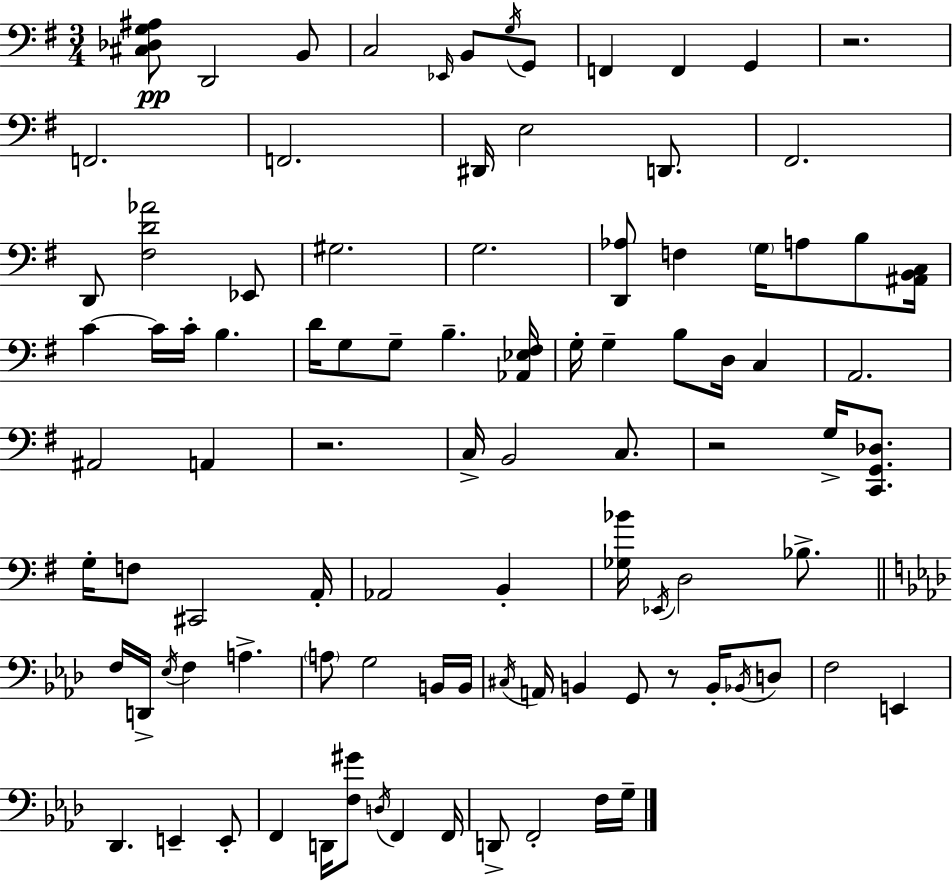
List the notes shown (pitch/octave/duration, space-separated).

[C#3,Db3,G3,A#3]/e D2/h B2/e C3/h {Eb2/s} B2/e {G3/s} G2/e F2/q F2/q G2/q R/h. F2/h. F2/h. D#2/s E3/h D2/e. F#2/h. D2/e [F#3,D4,Ab4]/h Eb2/e G#3/h. G3/h. [D2,Ab3]/e F3/q G3/s A3/e B3/e [A#2,B2,C3]/s C4/q C4/s C4/s B3/q. D4/s G3/e G3/e B3/q. [Ab2,Eb3,F#3]/s G3/s G3/q B3/e D3/s C3/q A2/h. A#2/h A2/q R/h. C3/s B2/h C3/e. R/h G3/s [C2,G2,Db3]/e. G3/s F3/e C#2/h A2/s Ab2/h B2/q [Gb3,Bb4]/s {Eb2/s} D3/h Bb3/e. F3/s D2/s {Eb3/s} F3/q A3/q. A3/e G3/h B2/s B2/s {C#3/s} A2/s B2/q G2/e R/e B2/s {Bb2/s} D3/e F3/h E2/q Db2/q. E2/q E2/e F2/q D2/s [F3,G#4]/e {D3/s} F2/q F2/s D2/e F2/h F3/s G3/s